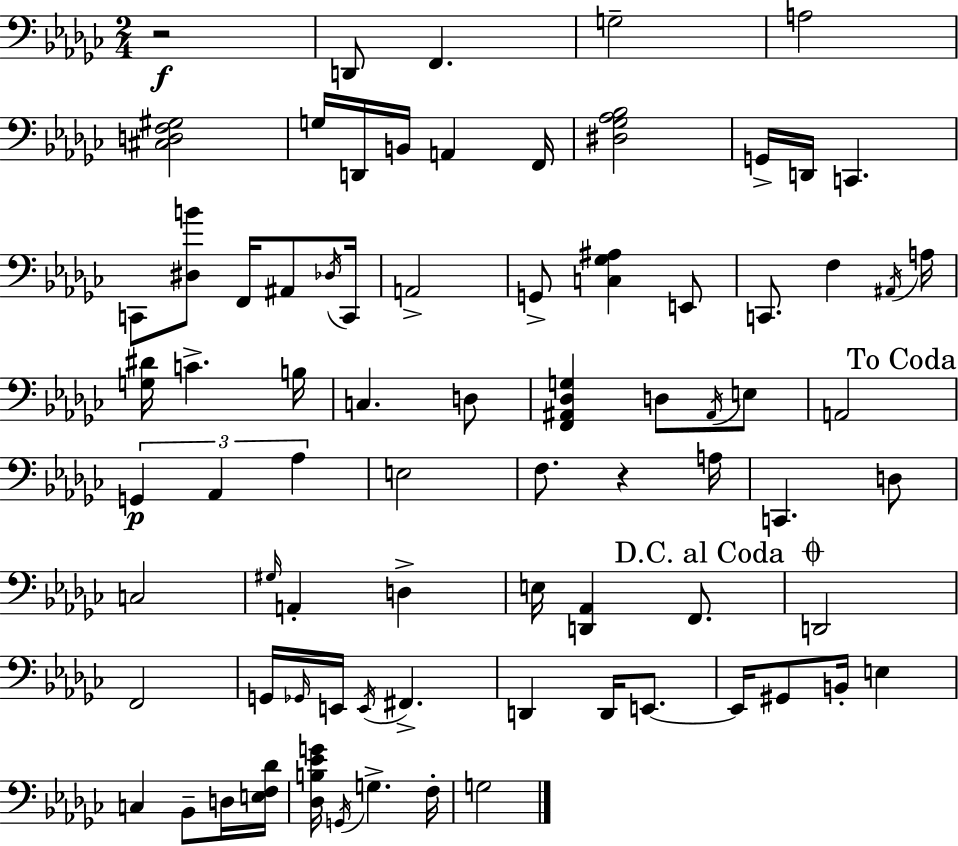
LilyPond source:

{
  \clef bass
  \numericTimeSignature
  \time 2/4
  \key ees \minor
  r2\f | d,8 f,4. | g2-- | a2 | \break <cis d f gis>2 | g16 d,16 b,16 a,4 f,16 | <dis ges aes bes>2 | g,16-> d,16 c,4. | \break c,8 <dis b'>8 f,16 ais,8 \acciaccatura { des16 } c,16 | a,2-> | g,8-> <c ges ais>4 e,8 | c,8. f4 \acciaccatura { ais,16 } a16 | \break <g dis'>16 c'4.-> b16 | c4. d8 | <f, ais, des g>4 d8 \acciaccatura { ais,16 } e8 | a,2 | \break \once \override Score.RehearsalMark.break-visibility = #begin-of-line-invisible \once \override Score.RehearsalMark.self-alignment-X = #RIGHT \mark "To Coda" \tuplet 3/2 { g,4\p aes,4 aes4 } | e2 | f8. r4 a16 | c,4. d8 | \break c2 | \grace { gis16 } a,4-. d4-> | e16 <d, aes,>4 f,8. | \once \override Score.RehearsalMark.break-visibility = #begin-of-line-invisible \once \override Score.RehearsalMark.self-alignment-X = #RIGHT \mark "D.C. al Coda" <>^\markup { \musicglyph "scripts.coda" } d,2 | \break f,2 | g,16 \grace { ges,16 } e,16 \acciaccatura { e,16 } fis,4.-> | d,4 d,16 e,8.~ | e,16 gis,8 b,16-. e4 | \break c4 bes,8-- d16 <e f des'>16 | <des b ees' g'>16 \acciaccatura { g,16 } g4.-> f16-. | g2 | \bar "|."
}